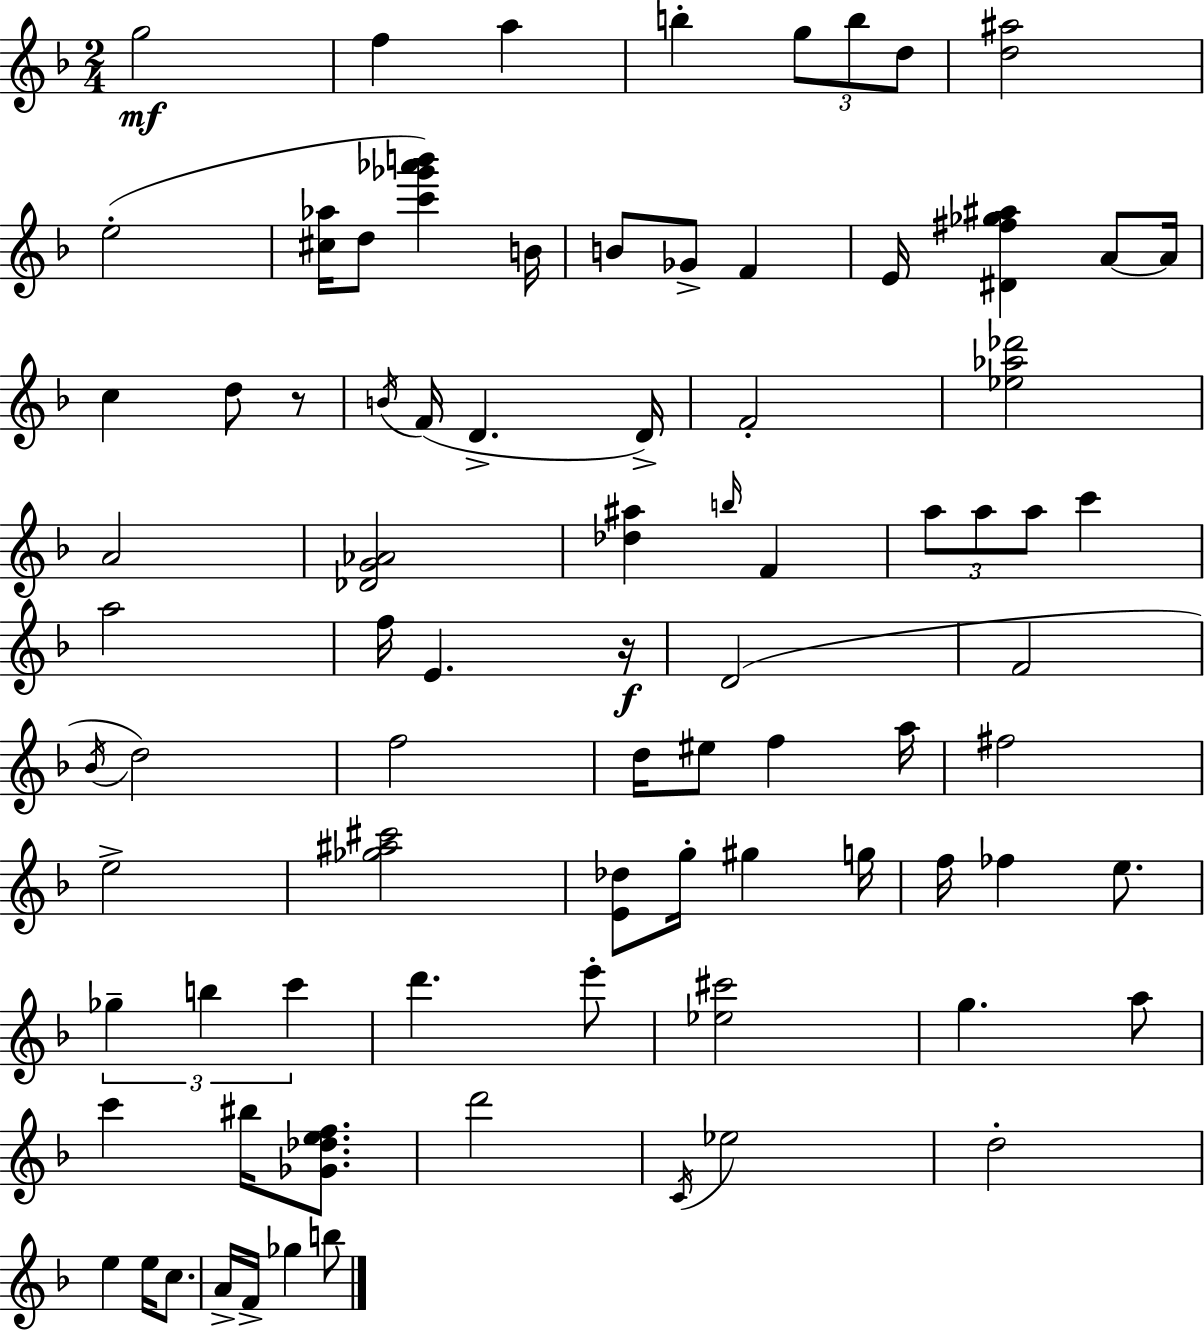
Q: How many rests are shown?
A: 2